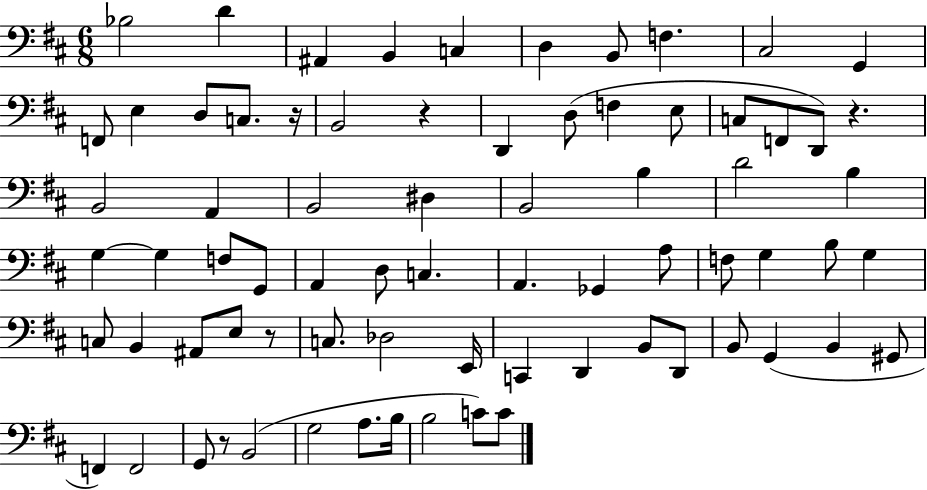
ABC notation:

X:1
T:
M:6/8
L:1/8
K:D clef=bass
_B,4 D2 | ^A,,2 B,,2 =C,2 | D,2 B,, =F,3 | C,4 G,,2 |
=F,, E,2 D, =C,3/2 z/2 | B,,4 z2 | D,,2 (D, =F,2 E, | =C, =F,, D,,) z3 |
B,,4 A,,2 | B,,4 ^D,2 | B,,4 B,2 | D4 B,2 |
G,2- G,2 =F, G,, | A,,2 D, =C,3 | A,,3 _G,,2 A, | =F, G,2 B, G,2 |
=C, B,,2 ^A,, E, z | =C,3/2 _D,4 E,,/2 | =C,,2 D,,2 B,, D,, | B,, (G,,2 B,,2 ^G,, |
=F,,2) =F,,4 | G,, z (B,,4 | G,4 A,3/2 B,/2 | B,4 =C) =C |]